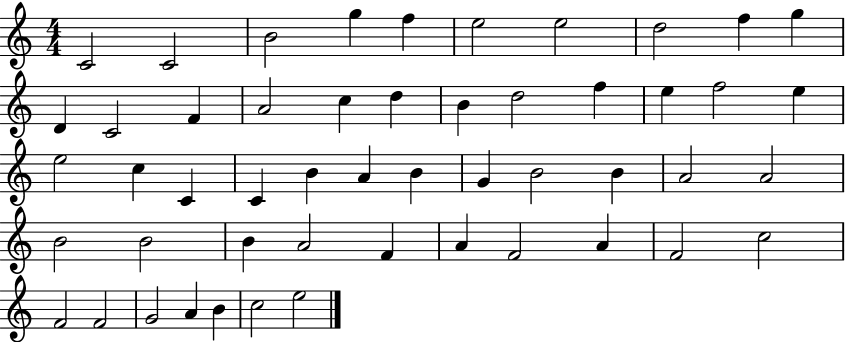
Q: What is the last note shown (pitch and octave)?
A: E5